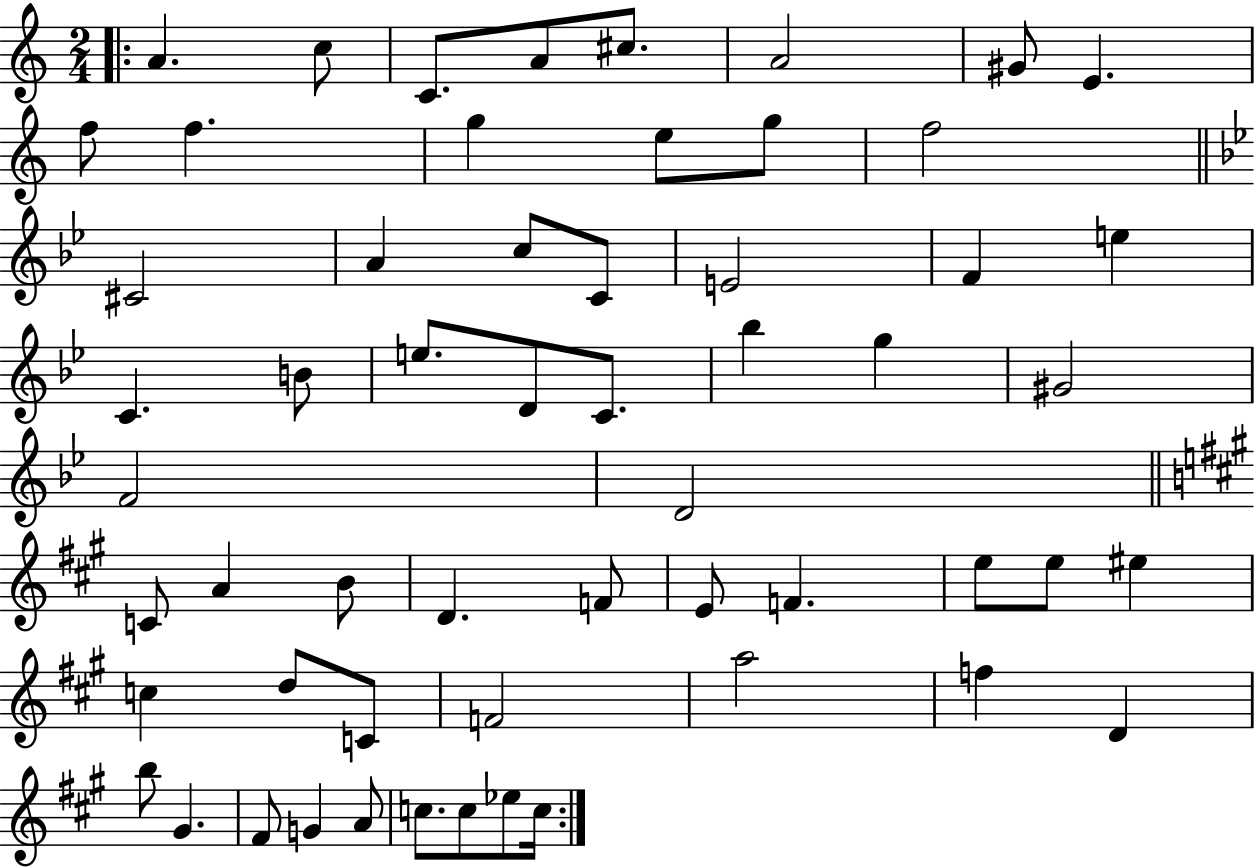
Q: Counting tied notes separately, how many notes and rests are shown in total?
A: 57